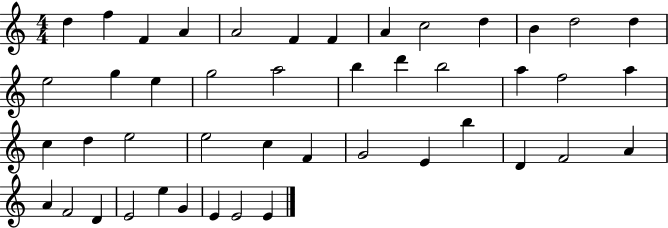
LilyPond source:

{
  \clef treble
  \numericTimeSignature
  \time 4/4
  \key c \major
  d''4 f''4 f'4 a'4 | a'2 f'4 f'4 | a'4 c''2 d''4 | b'4 d''2 d''4 | \break e''2 g''4 e''4 | g''2 a''2 | b''4 d'''4 b''2 | a''4 f''2 a''4 | \break c''4 d''4 e''2 | e''2 c''4 f'4 | g'2 e'4 b''4 | d'4 f'2 a'4 | \break a'4 f'2 d'4 | e'2 e''4 g'4 | e'4 e'2 e'4 | \bar "|."
}